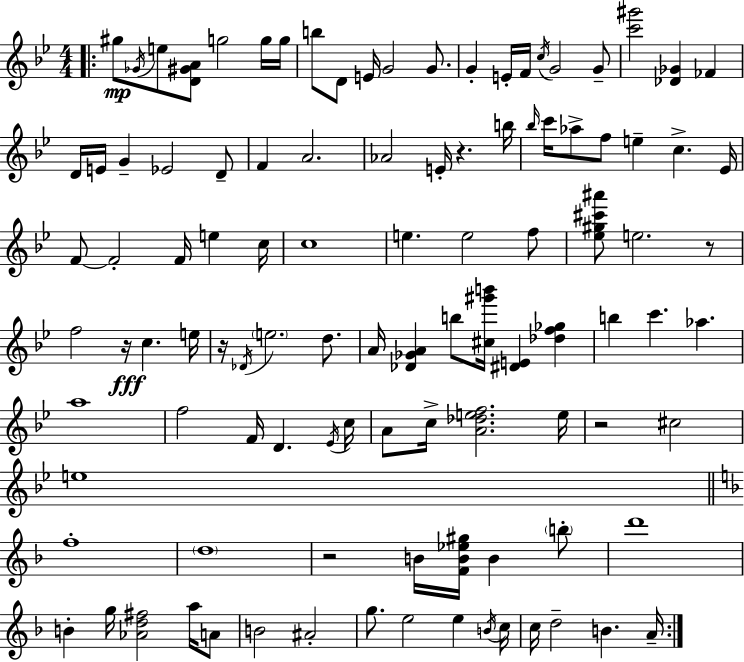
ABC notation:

X:1
T:
M:4/4
L:1/8
K:Bb
|: !mp!^g {/_G/2} =e [D^GA] =g4 =g/2 =g/2 | =b D =E/2 G4 G3/2 | .G2 .=E/2 F/2 {/c/2} G4 !tenuto!G | [c'^g']4 [_D_G]2 _F2 |
D/2 =E/2 !tenuto!G2 _E4 !tenuto!D | F2 A6 | _A4 .=E/2 z3 =b/2 | {b/2} c'/2 !accent!_a f !tenuto!=e2 !accent!c3 _E/2 |
F- .F4 F/2 =e2 c/2 | c8 | =e3 =e4 f | [e^g^c'^a'] =e6 z |
f4 !fff!z/2 c3 =e/2 | z/2 {/_D/2} =e6 =d3/2 | A/2 [_D_GA]2 =b [^c^g'=b']/2 [^D=E]2 [_df_g]2 | =b2 c'3 _a3 |
a8 | f4 F/2 D3 {/E/2} c/2 | A !accent!c/2 [A_d=ef]6 =e/2 | z4 ^c4 |
=e8 ||
K:Dm
.f8 | d8 | z4 =B/2 [F=B_e^g]/2 =B2 .=b | d'8 |
.=B2 g/2 [_Ad^f]4 =a/2 =A | =B4 .^A4 | g3/2 e4 e2 {/=B/2} c/2 | c/2 !tenuto!d4 =B3 !tenuto!A/2 :|